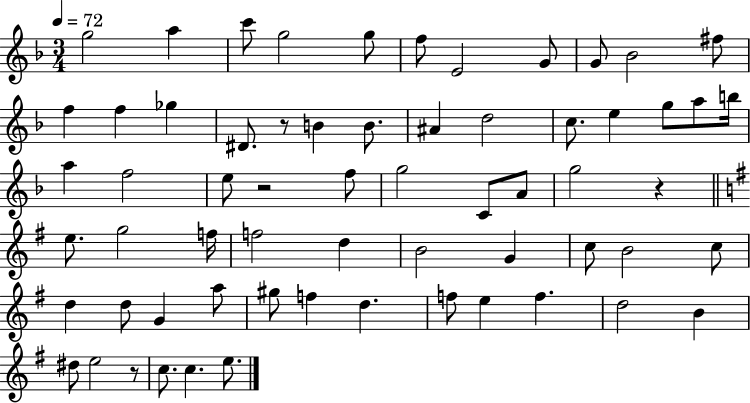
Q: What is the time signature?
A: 3/4